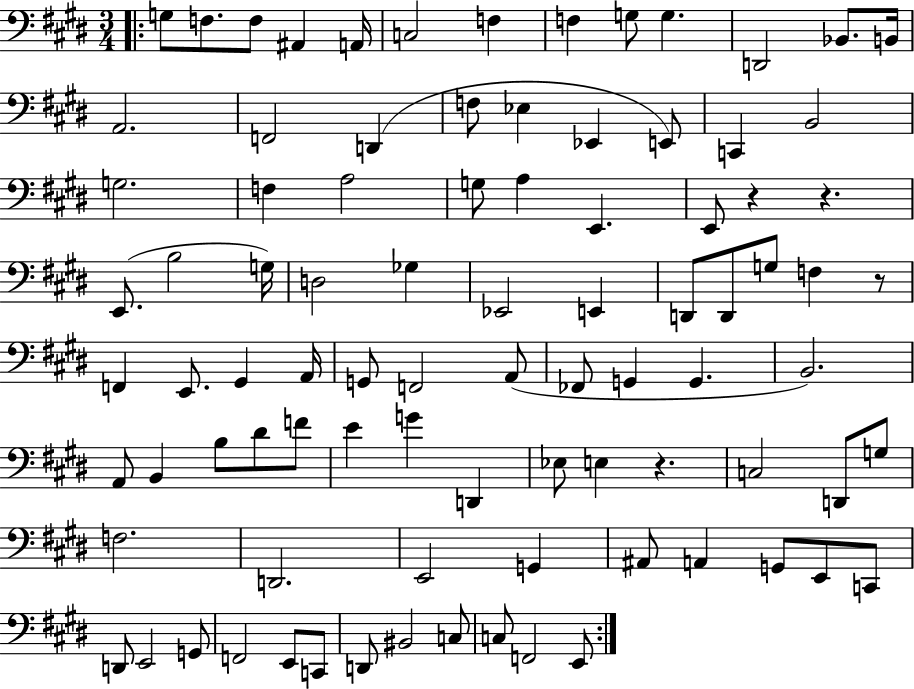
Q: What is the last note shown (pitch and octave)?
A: E2